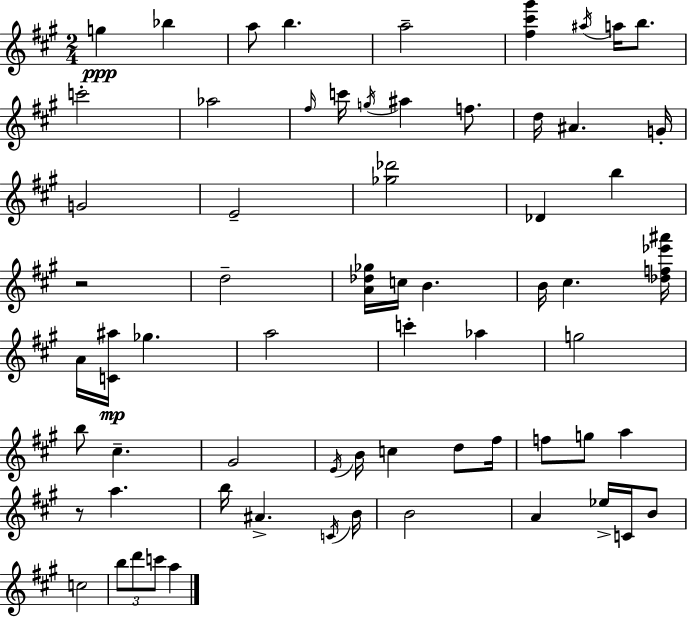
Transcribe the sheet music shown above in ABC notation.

X:1
T:
M:2/4
L:1/8
K:A
!ppp!=g2 _b2 | a b3 | !tenuto!a4 | [fc'g']2 {/^a/2} =a/2 b3/2 |
.=c'4 | _a4 | {f/2} =c'/2 {/=g/2} ^a2 =f3/2 | d/2 ^A3 .=G/2 |
=G4 | !tenuto!E4 | [_g_d']4 | _D2 b2 |
z4 | !tenuto!d4 | [A_d_g]/2 =c/2 B3 | B/2 c3 [_d=f_e'^a']/2 |
A/2 !mp![=C^a]/2 _g3 | a4 | .=c'2 _a2 | =g4 |
b !tenuto!c3 | G4 | {/E/2} B/2 =c2 d f/2 | =f =g a2 |
z a3 | b/2 !accent!^A3 {/=C/2} B/2 | B4 | A2 !accent!_e/2 =C/2 B |
=c4 | (3b d' =c' a2 |]